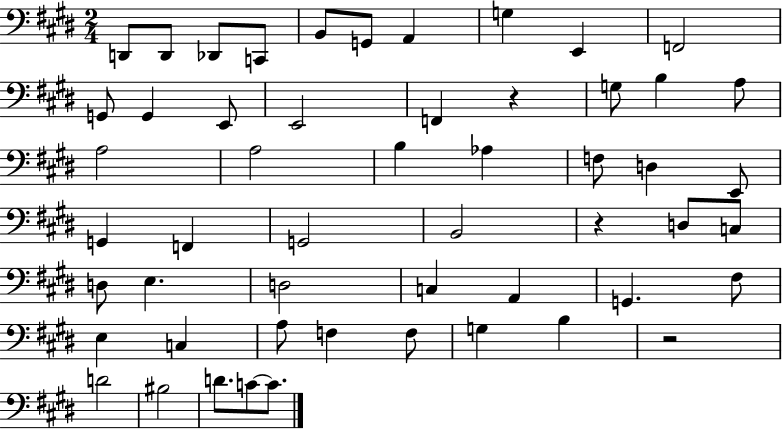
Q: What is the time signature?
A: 2/4